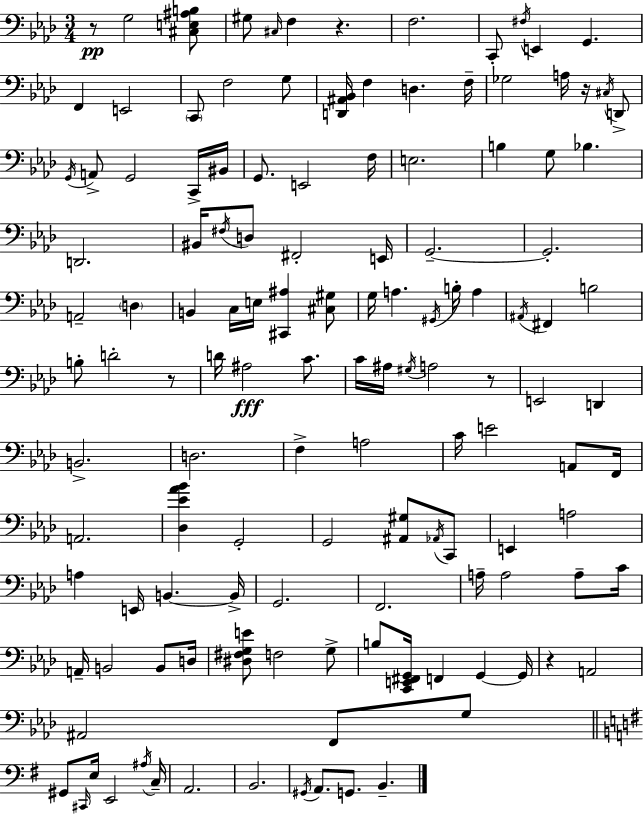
R/e G3/h [C#3,E3,A#3,B3]/e G#3/e {C#3/s} F3/q R/q. F3/h. C2/e {F#3/s} E2/q G2/q. F2/q E2/h C2/e F3/h G3/e [D2,A#2,Bb2]/s F3/q D3/q. F3/s Gb3/h A3/s R/s {C#3/s} D2/e {G2/s} A2/e G2/h C2/s B#2/s G2/e. E2/h F3/s E3/h. B3/q G3/e Bb3/q. D2/h. B#2/s {F#3/s} D3/e F#2/h E2/s G2/h. G2/h. A2/h D3/q B2/q C3/s E3/s [C#2,A#3]/q [C#3,G#3]/e G3/s A3/q. {G#2/s} B3/s A3/q {A#2/s} F#2/q B3/h B3/e D4/h R/e D4/s A#3/h C4/e. C4/s A#3/s {G#3/s} A3/h R/e E2/h D2/q B2/h. D3/h. F3/q A3/h C4/s E4/h A2/e F2/s A2/h. [Db3,Eb4,Ab4,Bb4]/q G2/h G2/h [A#2,G#3]/e {Ab2/s} C2/e E2/q A3/h A3/q E2/s B2/q. B2/s G2/h. F2/h. A3/s A3/h A3/e C4/s A2/s B2/h B2/e D3/s [D#3,F#3,G3,E4]/e F3/h G3/e B3/e [C2,E2,F#2,G2]/s F2/q G2/q G2/s R/q A2/h A#2/h F2/e G3/e G#2/e {C#2/s} E3/s E2/h {A#3/s} C3/s A2/h. B2/h. {G#2/s} A2/e. G2/e. B2/q.